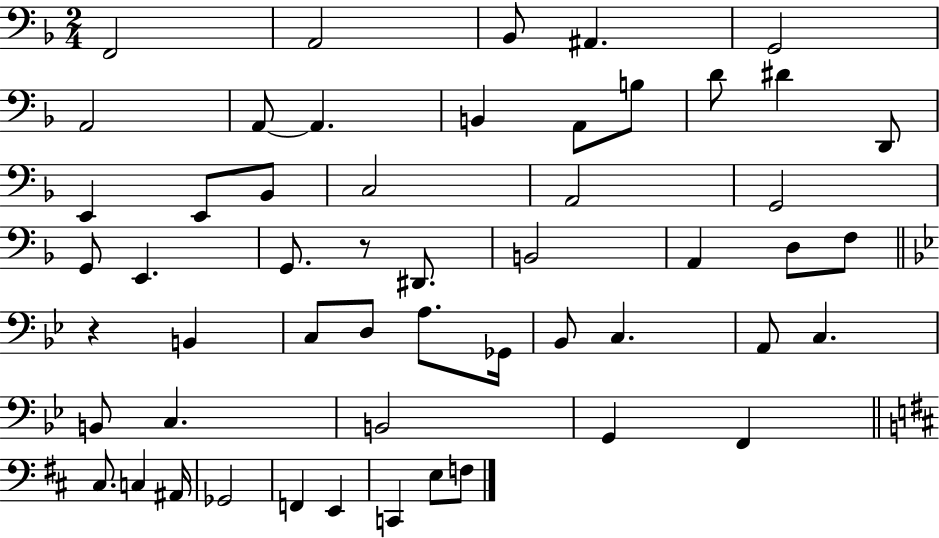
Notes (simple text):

F2/h A2/h Bb2/e A#2/q. G2/h A2/h A2/e A2/q. B2/q A2/e B3/e D4/e D#4/q D2/e E2/q E2/e Bb2/e C3/h A2/h G2/h G2/e E2/q. G2/e. R/e D#2/e. B2/h A2/q D3/e F3/e R/q B2/q C3/e D3/e A3/e. Gb2/s Bb2/e C3/q. A2/e C3/q. B2/e C3/q. B2/h G2/q F2/q C#3/e. C3/q A#2/s Gb2/h F2/q E2/q C2/q E3/e F3/e